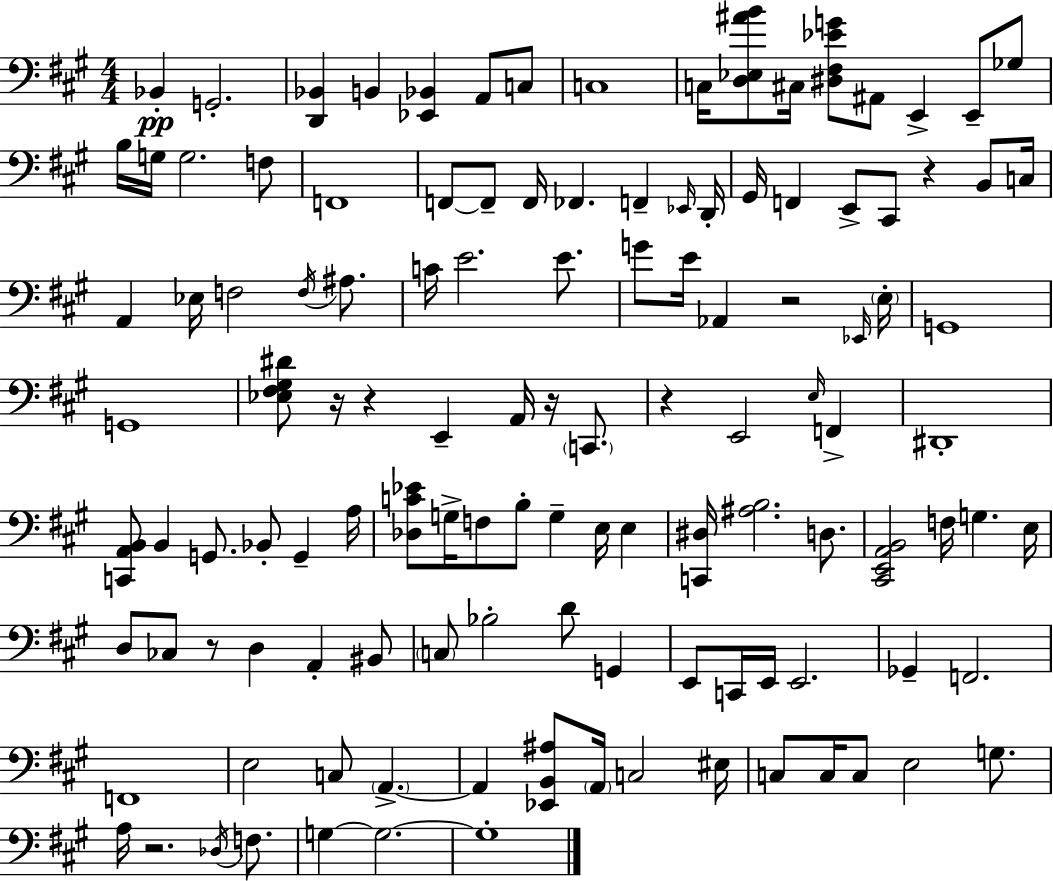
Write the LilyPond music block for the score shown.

{
  \clef bass
  \numericTimeSignature
  \time 4/4
  \key a \major
  bes,4-.\pp g,2.-. | <d, bes,>4 b,4 <ees, bes,>4 a,8 c8 | c1 | c16 <d ees ais' b'>8 cis16 <dis fis ees' g'>8 ais,8 e,4-> e,8-- ges8 | \break b16 g16 g2. f8 | f,1 | f,8~ f,8-- f,16 fes,4. f,4-- \grace { ees,16 } d,16-. | gis,16 f,4 e,8-> cis,8 r4 b,8 c16 | \break a,4 ees16 f2 \acciaccatura { f16 } ais8. | c'16 e'2. e'8. | g'8 e'16 aes,4 r2 \grace { ees,16 } \parenthesize e16-. | g,1 | \break g,1 | <ees fis gis dis'>8 r16 r4 e,4-- a,16 r16 \parenthesize c,8. | r4 e,2 \grace { e16 } f,4-> | dis,1-. | \break <c, a, b,>8 b,4 g,8. bes,8-. g,4-- a16 | <des c' ees'>8 g16-> f8 b8-. g4-- e16 e4 | <c, dis>16 <ais b>2. d8. | <cis, e, a, b,>2 f16 g4. e16 | \break d8 ces8 r8 d4 a,4-. bis,8 | \parenthesize c8 bes2-. d'8 g,4 | e,8 c,16 e,16 e,2. | ges,4-- f,2. | \break f,1 | e2 c8 \parenthesize a,4.->~ | a,4 <ees, b, ais>8 \parenthesize a,16 c2 eis16 | c8 c16 c8 e2 g8. | \break a16 r2. \acciaccatura { des16 } f8. | g4~ g2.~ | g1-. | \bar "|."
}